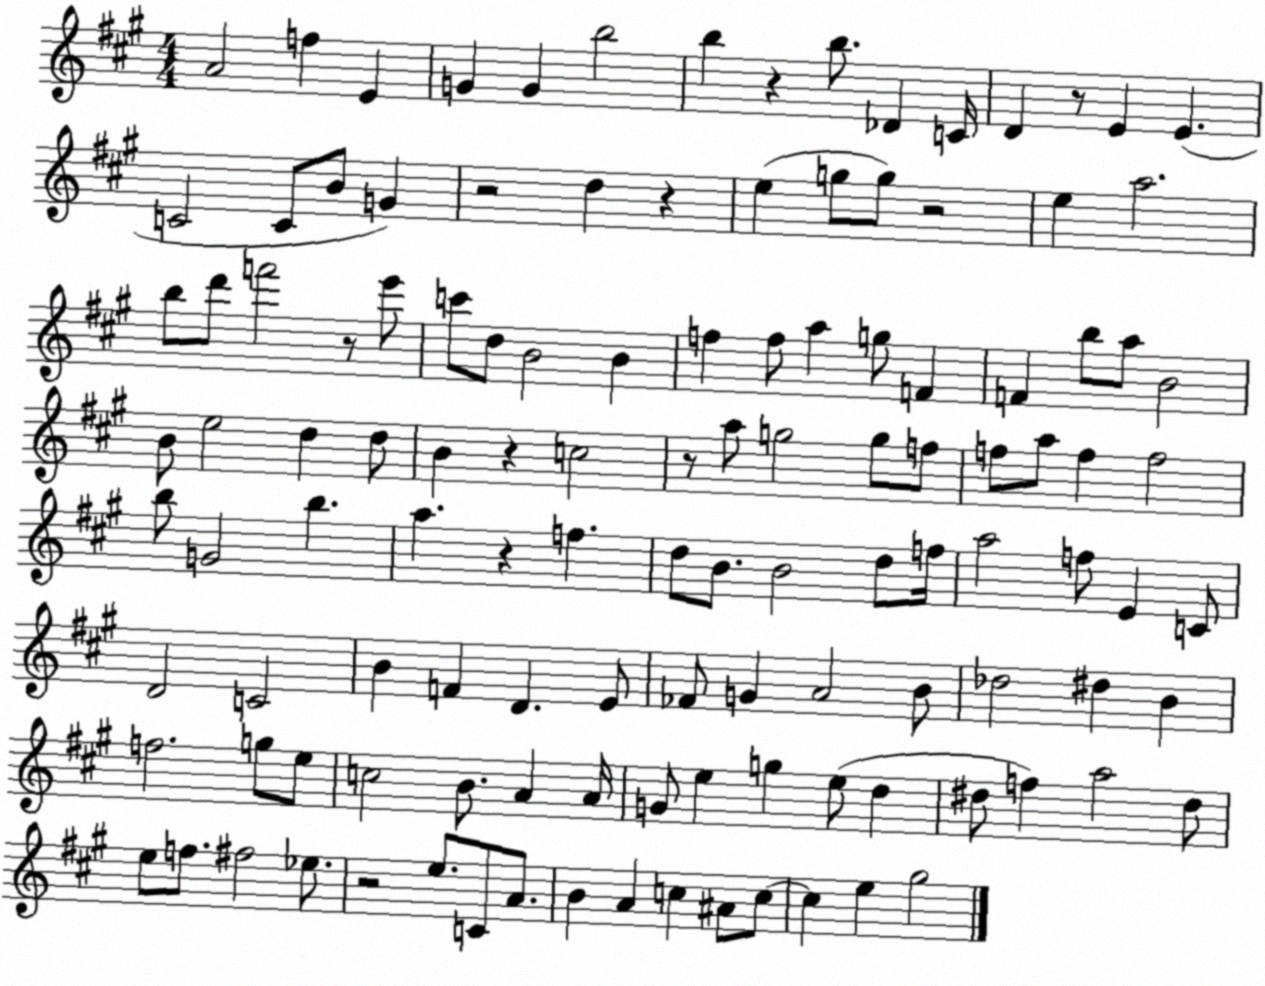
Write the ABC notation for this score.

X:1
T:
M:4/4
L:1/8
K:A
A4 =f2 E2 | =G2 =G2 b4 | b2 z2 b3/2 _D2 =C/2 | D2 z E2 (E3 |
=C4 =C B =G2) | z4 d2 z2 | (e2 =g =g) z4 | e2 a6 |
b d' =f'4 z e' | =c' d B4 B2 | =f2 =f a2 =g =F2 | =F2 b a B4 |
B e4 d2 d | B2 z2 =c4 | z a =g4 =g =f | =f a =f2 =f4 |
b =G4 b3 | a3 z2 =f3 | d B3/2 B4 d =f/2 | a4 =f E2 =C |
D4 =C4 | B2 =F2 D3 E | _F =G2 A4 B | _d4 ^d2 B2 |
=f6 =g e | =c4 B3/2 A2 A/2 | =G e2 =g2 (e d2 | ^d =f2) a4 ^d |
e =f3/2 ^f4 _e3/2 | z4 e3/2 =C A3/2 | B2 A2 =c2 ^A =c- | =c2 e2 g4 |]